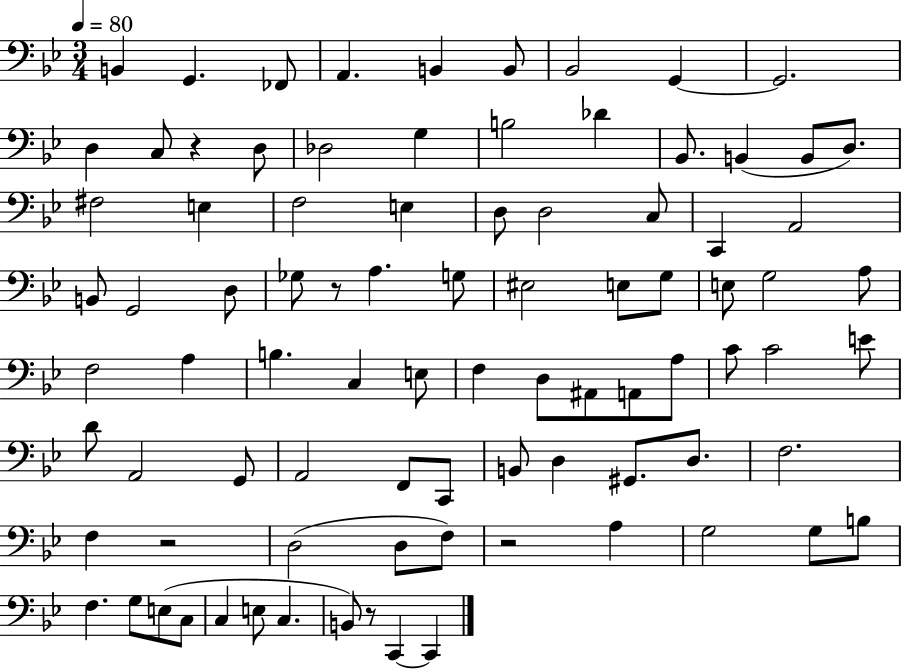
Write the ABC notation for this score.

X:1
T:
M:3/4
L:1/8
Q:1/4=80
K:Bb clef=bass
=B,,2 G,,3 _F,, | A,,3 =B,,2 =B,, | B,,4 G,,2- | G,,6 |
D,2 C, z2 D, | _D,4 G,2 | =B,4 _D2 | B,,3/2 (=B,,2 =B,, D,3/2) |
^F,4 =E,2 | F,4 =E,2 | D, D,4 C, | C,,2 A,,4 |
=B,, G,,4 D, | _G, z A,3 =G, | ^E,4 =E, G, | =E, G,4 A, |
F,4 A,2 | =B,3 C,2 =E, | F,2 D, ^A,, =A,, =A, | C C4 =E |
D A,,4 G,, | A,,4 F,, C,, | =B,, D,2 ^G,,3/2 D,3/2 | F,6 |
F,2 z4 | (D,4 D, F,) | z4 A,2 | G,4 G, =B, |
F,3 G, (=E, C, | C,2 =E, C,3 | =B,,) z C,,2- C,,2 |]